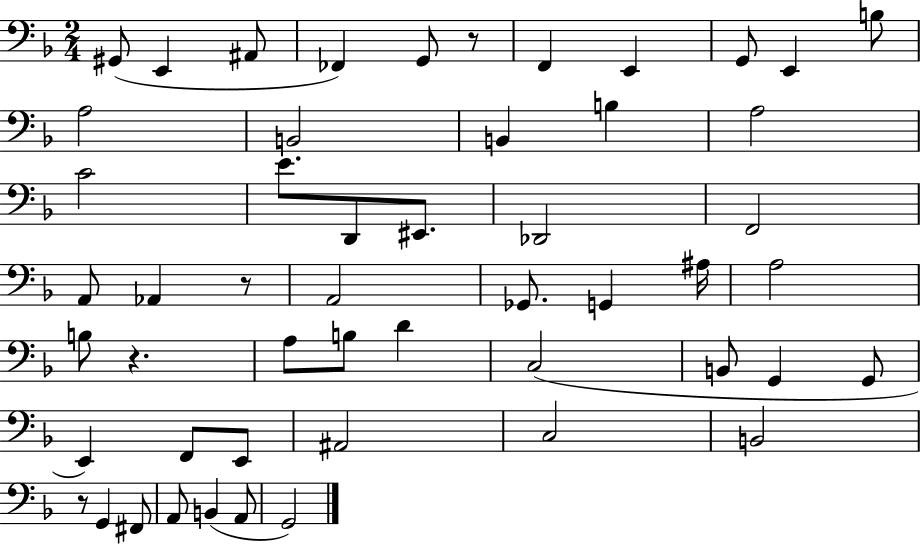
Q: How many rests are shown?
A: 4